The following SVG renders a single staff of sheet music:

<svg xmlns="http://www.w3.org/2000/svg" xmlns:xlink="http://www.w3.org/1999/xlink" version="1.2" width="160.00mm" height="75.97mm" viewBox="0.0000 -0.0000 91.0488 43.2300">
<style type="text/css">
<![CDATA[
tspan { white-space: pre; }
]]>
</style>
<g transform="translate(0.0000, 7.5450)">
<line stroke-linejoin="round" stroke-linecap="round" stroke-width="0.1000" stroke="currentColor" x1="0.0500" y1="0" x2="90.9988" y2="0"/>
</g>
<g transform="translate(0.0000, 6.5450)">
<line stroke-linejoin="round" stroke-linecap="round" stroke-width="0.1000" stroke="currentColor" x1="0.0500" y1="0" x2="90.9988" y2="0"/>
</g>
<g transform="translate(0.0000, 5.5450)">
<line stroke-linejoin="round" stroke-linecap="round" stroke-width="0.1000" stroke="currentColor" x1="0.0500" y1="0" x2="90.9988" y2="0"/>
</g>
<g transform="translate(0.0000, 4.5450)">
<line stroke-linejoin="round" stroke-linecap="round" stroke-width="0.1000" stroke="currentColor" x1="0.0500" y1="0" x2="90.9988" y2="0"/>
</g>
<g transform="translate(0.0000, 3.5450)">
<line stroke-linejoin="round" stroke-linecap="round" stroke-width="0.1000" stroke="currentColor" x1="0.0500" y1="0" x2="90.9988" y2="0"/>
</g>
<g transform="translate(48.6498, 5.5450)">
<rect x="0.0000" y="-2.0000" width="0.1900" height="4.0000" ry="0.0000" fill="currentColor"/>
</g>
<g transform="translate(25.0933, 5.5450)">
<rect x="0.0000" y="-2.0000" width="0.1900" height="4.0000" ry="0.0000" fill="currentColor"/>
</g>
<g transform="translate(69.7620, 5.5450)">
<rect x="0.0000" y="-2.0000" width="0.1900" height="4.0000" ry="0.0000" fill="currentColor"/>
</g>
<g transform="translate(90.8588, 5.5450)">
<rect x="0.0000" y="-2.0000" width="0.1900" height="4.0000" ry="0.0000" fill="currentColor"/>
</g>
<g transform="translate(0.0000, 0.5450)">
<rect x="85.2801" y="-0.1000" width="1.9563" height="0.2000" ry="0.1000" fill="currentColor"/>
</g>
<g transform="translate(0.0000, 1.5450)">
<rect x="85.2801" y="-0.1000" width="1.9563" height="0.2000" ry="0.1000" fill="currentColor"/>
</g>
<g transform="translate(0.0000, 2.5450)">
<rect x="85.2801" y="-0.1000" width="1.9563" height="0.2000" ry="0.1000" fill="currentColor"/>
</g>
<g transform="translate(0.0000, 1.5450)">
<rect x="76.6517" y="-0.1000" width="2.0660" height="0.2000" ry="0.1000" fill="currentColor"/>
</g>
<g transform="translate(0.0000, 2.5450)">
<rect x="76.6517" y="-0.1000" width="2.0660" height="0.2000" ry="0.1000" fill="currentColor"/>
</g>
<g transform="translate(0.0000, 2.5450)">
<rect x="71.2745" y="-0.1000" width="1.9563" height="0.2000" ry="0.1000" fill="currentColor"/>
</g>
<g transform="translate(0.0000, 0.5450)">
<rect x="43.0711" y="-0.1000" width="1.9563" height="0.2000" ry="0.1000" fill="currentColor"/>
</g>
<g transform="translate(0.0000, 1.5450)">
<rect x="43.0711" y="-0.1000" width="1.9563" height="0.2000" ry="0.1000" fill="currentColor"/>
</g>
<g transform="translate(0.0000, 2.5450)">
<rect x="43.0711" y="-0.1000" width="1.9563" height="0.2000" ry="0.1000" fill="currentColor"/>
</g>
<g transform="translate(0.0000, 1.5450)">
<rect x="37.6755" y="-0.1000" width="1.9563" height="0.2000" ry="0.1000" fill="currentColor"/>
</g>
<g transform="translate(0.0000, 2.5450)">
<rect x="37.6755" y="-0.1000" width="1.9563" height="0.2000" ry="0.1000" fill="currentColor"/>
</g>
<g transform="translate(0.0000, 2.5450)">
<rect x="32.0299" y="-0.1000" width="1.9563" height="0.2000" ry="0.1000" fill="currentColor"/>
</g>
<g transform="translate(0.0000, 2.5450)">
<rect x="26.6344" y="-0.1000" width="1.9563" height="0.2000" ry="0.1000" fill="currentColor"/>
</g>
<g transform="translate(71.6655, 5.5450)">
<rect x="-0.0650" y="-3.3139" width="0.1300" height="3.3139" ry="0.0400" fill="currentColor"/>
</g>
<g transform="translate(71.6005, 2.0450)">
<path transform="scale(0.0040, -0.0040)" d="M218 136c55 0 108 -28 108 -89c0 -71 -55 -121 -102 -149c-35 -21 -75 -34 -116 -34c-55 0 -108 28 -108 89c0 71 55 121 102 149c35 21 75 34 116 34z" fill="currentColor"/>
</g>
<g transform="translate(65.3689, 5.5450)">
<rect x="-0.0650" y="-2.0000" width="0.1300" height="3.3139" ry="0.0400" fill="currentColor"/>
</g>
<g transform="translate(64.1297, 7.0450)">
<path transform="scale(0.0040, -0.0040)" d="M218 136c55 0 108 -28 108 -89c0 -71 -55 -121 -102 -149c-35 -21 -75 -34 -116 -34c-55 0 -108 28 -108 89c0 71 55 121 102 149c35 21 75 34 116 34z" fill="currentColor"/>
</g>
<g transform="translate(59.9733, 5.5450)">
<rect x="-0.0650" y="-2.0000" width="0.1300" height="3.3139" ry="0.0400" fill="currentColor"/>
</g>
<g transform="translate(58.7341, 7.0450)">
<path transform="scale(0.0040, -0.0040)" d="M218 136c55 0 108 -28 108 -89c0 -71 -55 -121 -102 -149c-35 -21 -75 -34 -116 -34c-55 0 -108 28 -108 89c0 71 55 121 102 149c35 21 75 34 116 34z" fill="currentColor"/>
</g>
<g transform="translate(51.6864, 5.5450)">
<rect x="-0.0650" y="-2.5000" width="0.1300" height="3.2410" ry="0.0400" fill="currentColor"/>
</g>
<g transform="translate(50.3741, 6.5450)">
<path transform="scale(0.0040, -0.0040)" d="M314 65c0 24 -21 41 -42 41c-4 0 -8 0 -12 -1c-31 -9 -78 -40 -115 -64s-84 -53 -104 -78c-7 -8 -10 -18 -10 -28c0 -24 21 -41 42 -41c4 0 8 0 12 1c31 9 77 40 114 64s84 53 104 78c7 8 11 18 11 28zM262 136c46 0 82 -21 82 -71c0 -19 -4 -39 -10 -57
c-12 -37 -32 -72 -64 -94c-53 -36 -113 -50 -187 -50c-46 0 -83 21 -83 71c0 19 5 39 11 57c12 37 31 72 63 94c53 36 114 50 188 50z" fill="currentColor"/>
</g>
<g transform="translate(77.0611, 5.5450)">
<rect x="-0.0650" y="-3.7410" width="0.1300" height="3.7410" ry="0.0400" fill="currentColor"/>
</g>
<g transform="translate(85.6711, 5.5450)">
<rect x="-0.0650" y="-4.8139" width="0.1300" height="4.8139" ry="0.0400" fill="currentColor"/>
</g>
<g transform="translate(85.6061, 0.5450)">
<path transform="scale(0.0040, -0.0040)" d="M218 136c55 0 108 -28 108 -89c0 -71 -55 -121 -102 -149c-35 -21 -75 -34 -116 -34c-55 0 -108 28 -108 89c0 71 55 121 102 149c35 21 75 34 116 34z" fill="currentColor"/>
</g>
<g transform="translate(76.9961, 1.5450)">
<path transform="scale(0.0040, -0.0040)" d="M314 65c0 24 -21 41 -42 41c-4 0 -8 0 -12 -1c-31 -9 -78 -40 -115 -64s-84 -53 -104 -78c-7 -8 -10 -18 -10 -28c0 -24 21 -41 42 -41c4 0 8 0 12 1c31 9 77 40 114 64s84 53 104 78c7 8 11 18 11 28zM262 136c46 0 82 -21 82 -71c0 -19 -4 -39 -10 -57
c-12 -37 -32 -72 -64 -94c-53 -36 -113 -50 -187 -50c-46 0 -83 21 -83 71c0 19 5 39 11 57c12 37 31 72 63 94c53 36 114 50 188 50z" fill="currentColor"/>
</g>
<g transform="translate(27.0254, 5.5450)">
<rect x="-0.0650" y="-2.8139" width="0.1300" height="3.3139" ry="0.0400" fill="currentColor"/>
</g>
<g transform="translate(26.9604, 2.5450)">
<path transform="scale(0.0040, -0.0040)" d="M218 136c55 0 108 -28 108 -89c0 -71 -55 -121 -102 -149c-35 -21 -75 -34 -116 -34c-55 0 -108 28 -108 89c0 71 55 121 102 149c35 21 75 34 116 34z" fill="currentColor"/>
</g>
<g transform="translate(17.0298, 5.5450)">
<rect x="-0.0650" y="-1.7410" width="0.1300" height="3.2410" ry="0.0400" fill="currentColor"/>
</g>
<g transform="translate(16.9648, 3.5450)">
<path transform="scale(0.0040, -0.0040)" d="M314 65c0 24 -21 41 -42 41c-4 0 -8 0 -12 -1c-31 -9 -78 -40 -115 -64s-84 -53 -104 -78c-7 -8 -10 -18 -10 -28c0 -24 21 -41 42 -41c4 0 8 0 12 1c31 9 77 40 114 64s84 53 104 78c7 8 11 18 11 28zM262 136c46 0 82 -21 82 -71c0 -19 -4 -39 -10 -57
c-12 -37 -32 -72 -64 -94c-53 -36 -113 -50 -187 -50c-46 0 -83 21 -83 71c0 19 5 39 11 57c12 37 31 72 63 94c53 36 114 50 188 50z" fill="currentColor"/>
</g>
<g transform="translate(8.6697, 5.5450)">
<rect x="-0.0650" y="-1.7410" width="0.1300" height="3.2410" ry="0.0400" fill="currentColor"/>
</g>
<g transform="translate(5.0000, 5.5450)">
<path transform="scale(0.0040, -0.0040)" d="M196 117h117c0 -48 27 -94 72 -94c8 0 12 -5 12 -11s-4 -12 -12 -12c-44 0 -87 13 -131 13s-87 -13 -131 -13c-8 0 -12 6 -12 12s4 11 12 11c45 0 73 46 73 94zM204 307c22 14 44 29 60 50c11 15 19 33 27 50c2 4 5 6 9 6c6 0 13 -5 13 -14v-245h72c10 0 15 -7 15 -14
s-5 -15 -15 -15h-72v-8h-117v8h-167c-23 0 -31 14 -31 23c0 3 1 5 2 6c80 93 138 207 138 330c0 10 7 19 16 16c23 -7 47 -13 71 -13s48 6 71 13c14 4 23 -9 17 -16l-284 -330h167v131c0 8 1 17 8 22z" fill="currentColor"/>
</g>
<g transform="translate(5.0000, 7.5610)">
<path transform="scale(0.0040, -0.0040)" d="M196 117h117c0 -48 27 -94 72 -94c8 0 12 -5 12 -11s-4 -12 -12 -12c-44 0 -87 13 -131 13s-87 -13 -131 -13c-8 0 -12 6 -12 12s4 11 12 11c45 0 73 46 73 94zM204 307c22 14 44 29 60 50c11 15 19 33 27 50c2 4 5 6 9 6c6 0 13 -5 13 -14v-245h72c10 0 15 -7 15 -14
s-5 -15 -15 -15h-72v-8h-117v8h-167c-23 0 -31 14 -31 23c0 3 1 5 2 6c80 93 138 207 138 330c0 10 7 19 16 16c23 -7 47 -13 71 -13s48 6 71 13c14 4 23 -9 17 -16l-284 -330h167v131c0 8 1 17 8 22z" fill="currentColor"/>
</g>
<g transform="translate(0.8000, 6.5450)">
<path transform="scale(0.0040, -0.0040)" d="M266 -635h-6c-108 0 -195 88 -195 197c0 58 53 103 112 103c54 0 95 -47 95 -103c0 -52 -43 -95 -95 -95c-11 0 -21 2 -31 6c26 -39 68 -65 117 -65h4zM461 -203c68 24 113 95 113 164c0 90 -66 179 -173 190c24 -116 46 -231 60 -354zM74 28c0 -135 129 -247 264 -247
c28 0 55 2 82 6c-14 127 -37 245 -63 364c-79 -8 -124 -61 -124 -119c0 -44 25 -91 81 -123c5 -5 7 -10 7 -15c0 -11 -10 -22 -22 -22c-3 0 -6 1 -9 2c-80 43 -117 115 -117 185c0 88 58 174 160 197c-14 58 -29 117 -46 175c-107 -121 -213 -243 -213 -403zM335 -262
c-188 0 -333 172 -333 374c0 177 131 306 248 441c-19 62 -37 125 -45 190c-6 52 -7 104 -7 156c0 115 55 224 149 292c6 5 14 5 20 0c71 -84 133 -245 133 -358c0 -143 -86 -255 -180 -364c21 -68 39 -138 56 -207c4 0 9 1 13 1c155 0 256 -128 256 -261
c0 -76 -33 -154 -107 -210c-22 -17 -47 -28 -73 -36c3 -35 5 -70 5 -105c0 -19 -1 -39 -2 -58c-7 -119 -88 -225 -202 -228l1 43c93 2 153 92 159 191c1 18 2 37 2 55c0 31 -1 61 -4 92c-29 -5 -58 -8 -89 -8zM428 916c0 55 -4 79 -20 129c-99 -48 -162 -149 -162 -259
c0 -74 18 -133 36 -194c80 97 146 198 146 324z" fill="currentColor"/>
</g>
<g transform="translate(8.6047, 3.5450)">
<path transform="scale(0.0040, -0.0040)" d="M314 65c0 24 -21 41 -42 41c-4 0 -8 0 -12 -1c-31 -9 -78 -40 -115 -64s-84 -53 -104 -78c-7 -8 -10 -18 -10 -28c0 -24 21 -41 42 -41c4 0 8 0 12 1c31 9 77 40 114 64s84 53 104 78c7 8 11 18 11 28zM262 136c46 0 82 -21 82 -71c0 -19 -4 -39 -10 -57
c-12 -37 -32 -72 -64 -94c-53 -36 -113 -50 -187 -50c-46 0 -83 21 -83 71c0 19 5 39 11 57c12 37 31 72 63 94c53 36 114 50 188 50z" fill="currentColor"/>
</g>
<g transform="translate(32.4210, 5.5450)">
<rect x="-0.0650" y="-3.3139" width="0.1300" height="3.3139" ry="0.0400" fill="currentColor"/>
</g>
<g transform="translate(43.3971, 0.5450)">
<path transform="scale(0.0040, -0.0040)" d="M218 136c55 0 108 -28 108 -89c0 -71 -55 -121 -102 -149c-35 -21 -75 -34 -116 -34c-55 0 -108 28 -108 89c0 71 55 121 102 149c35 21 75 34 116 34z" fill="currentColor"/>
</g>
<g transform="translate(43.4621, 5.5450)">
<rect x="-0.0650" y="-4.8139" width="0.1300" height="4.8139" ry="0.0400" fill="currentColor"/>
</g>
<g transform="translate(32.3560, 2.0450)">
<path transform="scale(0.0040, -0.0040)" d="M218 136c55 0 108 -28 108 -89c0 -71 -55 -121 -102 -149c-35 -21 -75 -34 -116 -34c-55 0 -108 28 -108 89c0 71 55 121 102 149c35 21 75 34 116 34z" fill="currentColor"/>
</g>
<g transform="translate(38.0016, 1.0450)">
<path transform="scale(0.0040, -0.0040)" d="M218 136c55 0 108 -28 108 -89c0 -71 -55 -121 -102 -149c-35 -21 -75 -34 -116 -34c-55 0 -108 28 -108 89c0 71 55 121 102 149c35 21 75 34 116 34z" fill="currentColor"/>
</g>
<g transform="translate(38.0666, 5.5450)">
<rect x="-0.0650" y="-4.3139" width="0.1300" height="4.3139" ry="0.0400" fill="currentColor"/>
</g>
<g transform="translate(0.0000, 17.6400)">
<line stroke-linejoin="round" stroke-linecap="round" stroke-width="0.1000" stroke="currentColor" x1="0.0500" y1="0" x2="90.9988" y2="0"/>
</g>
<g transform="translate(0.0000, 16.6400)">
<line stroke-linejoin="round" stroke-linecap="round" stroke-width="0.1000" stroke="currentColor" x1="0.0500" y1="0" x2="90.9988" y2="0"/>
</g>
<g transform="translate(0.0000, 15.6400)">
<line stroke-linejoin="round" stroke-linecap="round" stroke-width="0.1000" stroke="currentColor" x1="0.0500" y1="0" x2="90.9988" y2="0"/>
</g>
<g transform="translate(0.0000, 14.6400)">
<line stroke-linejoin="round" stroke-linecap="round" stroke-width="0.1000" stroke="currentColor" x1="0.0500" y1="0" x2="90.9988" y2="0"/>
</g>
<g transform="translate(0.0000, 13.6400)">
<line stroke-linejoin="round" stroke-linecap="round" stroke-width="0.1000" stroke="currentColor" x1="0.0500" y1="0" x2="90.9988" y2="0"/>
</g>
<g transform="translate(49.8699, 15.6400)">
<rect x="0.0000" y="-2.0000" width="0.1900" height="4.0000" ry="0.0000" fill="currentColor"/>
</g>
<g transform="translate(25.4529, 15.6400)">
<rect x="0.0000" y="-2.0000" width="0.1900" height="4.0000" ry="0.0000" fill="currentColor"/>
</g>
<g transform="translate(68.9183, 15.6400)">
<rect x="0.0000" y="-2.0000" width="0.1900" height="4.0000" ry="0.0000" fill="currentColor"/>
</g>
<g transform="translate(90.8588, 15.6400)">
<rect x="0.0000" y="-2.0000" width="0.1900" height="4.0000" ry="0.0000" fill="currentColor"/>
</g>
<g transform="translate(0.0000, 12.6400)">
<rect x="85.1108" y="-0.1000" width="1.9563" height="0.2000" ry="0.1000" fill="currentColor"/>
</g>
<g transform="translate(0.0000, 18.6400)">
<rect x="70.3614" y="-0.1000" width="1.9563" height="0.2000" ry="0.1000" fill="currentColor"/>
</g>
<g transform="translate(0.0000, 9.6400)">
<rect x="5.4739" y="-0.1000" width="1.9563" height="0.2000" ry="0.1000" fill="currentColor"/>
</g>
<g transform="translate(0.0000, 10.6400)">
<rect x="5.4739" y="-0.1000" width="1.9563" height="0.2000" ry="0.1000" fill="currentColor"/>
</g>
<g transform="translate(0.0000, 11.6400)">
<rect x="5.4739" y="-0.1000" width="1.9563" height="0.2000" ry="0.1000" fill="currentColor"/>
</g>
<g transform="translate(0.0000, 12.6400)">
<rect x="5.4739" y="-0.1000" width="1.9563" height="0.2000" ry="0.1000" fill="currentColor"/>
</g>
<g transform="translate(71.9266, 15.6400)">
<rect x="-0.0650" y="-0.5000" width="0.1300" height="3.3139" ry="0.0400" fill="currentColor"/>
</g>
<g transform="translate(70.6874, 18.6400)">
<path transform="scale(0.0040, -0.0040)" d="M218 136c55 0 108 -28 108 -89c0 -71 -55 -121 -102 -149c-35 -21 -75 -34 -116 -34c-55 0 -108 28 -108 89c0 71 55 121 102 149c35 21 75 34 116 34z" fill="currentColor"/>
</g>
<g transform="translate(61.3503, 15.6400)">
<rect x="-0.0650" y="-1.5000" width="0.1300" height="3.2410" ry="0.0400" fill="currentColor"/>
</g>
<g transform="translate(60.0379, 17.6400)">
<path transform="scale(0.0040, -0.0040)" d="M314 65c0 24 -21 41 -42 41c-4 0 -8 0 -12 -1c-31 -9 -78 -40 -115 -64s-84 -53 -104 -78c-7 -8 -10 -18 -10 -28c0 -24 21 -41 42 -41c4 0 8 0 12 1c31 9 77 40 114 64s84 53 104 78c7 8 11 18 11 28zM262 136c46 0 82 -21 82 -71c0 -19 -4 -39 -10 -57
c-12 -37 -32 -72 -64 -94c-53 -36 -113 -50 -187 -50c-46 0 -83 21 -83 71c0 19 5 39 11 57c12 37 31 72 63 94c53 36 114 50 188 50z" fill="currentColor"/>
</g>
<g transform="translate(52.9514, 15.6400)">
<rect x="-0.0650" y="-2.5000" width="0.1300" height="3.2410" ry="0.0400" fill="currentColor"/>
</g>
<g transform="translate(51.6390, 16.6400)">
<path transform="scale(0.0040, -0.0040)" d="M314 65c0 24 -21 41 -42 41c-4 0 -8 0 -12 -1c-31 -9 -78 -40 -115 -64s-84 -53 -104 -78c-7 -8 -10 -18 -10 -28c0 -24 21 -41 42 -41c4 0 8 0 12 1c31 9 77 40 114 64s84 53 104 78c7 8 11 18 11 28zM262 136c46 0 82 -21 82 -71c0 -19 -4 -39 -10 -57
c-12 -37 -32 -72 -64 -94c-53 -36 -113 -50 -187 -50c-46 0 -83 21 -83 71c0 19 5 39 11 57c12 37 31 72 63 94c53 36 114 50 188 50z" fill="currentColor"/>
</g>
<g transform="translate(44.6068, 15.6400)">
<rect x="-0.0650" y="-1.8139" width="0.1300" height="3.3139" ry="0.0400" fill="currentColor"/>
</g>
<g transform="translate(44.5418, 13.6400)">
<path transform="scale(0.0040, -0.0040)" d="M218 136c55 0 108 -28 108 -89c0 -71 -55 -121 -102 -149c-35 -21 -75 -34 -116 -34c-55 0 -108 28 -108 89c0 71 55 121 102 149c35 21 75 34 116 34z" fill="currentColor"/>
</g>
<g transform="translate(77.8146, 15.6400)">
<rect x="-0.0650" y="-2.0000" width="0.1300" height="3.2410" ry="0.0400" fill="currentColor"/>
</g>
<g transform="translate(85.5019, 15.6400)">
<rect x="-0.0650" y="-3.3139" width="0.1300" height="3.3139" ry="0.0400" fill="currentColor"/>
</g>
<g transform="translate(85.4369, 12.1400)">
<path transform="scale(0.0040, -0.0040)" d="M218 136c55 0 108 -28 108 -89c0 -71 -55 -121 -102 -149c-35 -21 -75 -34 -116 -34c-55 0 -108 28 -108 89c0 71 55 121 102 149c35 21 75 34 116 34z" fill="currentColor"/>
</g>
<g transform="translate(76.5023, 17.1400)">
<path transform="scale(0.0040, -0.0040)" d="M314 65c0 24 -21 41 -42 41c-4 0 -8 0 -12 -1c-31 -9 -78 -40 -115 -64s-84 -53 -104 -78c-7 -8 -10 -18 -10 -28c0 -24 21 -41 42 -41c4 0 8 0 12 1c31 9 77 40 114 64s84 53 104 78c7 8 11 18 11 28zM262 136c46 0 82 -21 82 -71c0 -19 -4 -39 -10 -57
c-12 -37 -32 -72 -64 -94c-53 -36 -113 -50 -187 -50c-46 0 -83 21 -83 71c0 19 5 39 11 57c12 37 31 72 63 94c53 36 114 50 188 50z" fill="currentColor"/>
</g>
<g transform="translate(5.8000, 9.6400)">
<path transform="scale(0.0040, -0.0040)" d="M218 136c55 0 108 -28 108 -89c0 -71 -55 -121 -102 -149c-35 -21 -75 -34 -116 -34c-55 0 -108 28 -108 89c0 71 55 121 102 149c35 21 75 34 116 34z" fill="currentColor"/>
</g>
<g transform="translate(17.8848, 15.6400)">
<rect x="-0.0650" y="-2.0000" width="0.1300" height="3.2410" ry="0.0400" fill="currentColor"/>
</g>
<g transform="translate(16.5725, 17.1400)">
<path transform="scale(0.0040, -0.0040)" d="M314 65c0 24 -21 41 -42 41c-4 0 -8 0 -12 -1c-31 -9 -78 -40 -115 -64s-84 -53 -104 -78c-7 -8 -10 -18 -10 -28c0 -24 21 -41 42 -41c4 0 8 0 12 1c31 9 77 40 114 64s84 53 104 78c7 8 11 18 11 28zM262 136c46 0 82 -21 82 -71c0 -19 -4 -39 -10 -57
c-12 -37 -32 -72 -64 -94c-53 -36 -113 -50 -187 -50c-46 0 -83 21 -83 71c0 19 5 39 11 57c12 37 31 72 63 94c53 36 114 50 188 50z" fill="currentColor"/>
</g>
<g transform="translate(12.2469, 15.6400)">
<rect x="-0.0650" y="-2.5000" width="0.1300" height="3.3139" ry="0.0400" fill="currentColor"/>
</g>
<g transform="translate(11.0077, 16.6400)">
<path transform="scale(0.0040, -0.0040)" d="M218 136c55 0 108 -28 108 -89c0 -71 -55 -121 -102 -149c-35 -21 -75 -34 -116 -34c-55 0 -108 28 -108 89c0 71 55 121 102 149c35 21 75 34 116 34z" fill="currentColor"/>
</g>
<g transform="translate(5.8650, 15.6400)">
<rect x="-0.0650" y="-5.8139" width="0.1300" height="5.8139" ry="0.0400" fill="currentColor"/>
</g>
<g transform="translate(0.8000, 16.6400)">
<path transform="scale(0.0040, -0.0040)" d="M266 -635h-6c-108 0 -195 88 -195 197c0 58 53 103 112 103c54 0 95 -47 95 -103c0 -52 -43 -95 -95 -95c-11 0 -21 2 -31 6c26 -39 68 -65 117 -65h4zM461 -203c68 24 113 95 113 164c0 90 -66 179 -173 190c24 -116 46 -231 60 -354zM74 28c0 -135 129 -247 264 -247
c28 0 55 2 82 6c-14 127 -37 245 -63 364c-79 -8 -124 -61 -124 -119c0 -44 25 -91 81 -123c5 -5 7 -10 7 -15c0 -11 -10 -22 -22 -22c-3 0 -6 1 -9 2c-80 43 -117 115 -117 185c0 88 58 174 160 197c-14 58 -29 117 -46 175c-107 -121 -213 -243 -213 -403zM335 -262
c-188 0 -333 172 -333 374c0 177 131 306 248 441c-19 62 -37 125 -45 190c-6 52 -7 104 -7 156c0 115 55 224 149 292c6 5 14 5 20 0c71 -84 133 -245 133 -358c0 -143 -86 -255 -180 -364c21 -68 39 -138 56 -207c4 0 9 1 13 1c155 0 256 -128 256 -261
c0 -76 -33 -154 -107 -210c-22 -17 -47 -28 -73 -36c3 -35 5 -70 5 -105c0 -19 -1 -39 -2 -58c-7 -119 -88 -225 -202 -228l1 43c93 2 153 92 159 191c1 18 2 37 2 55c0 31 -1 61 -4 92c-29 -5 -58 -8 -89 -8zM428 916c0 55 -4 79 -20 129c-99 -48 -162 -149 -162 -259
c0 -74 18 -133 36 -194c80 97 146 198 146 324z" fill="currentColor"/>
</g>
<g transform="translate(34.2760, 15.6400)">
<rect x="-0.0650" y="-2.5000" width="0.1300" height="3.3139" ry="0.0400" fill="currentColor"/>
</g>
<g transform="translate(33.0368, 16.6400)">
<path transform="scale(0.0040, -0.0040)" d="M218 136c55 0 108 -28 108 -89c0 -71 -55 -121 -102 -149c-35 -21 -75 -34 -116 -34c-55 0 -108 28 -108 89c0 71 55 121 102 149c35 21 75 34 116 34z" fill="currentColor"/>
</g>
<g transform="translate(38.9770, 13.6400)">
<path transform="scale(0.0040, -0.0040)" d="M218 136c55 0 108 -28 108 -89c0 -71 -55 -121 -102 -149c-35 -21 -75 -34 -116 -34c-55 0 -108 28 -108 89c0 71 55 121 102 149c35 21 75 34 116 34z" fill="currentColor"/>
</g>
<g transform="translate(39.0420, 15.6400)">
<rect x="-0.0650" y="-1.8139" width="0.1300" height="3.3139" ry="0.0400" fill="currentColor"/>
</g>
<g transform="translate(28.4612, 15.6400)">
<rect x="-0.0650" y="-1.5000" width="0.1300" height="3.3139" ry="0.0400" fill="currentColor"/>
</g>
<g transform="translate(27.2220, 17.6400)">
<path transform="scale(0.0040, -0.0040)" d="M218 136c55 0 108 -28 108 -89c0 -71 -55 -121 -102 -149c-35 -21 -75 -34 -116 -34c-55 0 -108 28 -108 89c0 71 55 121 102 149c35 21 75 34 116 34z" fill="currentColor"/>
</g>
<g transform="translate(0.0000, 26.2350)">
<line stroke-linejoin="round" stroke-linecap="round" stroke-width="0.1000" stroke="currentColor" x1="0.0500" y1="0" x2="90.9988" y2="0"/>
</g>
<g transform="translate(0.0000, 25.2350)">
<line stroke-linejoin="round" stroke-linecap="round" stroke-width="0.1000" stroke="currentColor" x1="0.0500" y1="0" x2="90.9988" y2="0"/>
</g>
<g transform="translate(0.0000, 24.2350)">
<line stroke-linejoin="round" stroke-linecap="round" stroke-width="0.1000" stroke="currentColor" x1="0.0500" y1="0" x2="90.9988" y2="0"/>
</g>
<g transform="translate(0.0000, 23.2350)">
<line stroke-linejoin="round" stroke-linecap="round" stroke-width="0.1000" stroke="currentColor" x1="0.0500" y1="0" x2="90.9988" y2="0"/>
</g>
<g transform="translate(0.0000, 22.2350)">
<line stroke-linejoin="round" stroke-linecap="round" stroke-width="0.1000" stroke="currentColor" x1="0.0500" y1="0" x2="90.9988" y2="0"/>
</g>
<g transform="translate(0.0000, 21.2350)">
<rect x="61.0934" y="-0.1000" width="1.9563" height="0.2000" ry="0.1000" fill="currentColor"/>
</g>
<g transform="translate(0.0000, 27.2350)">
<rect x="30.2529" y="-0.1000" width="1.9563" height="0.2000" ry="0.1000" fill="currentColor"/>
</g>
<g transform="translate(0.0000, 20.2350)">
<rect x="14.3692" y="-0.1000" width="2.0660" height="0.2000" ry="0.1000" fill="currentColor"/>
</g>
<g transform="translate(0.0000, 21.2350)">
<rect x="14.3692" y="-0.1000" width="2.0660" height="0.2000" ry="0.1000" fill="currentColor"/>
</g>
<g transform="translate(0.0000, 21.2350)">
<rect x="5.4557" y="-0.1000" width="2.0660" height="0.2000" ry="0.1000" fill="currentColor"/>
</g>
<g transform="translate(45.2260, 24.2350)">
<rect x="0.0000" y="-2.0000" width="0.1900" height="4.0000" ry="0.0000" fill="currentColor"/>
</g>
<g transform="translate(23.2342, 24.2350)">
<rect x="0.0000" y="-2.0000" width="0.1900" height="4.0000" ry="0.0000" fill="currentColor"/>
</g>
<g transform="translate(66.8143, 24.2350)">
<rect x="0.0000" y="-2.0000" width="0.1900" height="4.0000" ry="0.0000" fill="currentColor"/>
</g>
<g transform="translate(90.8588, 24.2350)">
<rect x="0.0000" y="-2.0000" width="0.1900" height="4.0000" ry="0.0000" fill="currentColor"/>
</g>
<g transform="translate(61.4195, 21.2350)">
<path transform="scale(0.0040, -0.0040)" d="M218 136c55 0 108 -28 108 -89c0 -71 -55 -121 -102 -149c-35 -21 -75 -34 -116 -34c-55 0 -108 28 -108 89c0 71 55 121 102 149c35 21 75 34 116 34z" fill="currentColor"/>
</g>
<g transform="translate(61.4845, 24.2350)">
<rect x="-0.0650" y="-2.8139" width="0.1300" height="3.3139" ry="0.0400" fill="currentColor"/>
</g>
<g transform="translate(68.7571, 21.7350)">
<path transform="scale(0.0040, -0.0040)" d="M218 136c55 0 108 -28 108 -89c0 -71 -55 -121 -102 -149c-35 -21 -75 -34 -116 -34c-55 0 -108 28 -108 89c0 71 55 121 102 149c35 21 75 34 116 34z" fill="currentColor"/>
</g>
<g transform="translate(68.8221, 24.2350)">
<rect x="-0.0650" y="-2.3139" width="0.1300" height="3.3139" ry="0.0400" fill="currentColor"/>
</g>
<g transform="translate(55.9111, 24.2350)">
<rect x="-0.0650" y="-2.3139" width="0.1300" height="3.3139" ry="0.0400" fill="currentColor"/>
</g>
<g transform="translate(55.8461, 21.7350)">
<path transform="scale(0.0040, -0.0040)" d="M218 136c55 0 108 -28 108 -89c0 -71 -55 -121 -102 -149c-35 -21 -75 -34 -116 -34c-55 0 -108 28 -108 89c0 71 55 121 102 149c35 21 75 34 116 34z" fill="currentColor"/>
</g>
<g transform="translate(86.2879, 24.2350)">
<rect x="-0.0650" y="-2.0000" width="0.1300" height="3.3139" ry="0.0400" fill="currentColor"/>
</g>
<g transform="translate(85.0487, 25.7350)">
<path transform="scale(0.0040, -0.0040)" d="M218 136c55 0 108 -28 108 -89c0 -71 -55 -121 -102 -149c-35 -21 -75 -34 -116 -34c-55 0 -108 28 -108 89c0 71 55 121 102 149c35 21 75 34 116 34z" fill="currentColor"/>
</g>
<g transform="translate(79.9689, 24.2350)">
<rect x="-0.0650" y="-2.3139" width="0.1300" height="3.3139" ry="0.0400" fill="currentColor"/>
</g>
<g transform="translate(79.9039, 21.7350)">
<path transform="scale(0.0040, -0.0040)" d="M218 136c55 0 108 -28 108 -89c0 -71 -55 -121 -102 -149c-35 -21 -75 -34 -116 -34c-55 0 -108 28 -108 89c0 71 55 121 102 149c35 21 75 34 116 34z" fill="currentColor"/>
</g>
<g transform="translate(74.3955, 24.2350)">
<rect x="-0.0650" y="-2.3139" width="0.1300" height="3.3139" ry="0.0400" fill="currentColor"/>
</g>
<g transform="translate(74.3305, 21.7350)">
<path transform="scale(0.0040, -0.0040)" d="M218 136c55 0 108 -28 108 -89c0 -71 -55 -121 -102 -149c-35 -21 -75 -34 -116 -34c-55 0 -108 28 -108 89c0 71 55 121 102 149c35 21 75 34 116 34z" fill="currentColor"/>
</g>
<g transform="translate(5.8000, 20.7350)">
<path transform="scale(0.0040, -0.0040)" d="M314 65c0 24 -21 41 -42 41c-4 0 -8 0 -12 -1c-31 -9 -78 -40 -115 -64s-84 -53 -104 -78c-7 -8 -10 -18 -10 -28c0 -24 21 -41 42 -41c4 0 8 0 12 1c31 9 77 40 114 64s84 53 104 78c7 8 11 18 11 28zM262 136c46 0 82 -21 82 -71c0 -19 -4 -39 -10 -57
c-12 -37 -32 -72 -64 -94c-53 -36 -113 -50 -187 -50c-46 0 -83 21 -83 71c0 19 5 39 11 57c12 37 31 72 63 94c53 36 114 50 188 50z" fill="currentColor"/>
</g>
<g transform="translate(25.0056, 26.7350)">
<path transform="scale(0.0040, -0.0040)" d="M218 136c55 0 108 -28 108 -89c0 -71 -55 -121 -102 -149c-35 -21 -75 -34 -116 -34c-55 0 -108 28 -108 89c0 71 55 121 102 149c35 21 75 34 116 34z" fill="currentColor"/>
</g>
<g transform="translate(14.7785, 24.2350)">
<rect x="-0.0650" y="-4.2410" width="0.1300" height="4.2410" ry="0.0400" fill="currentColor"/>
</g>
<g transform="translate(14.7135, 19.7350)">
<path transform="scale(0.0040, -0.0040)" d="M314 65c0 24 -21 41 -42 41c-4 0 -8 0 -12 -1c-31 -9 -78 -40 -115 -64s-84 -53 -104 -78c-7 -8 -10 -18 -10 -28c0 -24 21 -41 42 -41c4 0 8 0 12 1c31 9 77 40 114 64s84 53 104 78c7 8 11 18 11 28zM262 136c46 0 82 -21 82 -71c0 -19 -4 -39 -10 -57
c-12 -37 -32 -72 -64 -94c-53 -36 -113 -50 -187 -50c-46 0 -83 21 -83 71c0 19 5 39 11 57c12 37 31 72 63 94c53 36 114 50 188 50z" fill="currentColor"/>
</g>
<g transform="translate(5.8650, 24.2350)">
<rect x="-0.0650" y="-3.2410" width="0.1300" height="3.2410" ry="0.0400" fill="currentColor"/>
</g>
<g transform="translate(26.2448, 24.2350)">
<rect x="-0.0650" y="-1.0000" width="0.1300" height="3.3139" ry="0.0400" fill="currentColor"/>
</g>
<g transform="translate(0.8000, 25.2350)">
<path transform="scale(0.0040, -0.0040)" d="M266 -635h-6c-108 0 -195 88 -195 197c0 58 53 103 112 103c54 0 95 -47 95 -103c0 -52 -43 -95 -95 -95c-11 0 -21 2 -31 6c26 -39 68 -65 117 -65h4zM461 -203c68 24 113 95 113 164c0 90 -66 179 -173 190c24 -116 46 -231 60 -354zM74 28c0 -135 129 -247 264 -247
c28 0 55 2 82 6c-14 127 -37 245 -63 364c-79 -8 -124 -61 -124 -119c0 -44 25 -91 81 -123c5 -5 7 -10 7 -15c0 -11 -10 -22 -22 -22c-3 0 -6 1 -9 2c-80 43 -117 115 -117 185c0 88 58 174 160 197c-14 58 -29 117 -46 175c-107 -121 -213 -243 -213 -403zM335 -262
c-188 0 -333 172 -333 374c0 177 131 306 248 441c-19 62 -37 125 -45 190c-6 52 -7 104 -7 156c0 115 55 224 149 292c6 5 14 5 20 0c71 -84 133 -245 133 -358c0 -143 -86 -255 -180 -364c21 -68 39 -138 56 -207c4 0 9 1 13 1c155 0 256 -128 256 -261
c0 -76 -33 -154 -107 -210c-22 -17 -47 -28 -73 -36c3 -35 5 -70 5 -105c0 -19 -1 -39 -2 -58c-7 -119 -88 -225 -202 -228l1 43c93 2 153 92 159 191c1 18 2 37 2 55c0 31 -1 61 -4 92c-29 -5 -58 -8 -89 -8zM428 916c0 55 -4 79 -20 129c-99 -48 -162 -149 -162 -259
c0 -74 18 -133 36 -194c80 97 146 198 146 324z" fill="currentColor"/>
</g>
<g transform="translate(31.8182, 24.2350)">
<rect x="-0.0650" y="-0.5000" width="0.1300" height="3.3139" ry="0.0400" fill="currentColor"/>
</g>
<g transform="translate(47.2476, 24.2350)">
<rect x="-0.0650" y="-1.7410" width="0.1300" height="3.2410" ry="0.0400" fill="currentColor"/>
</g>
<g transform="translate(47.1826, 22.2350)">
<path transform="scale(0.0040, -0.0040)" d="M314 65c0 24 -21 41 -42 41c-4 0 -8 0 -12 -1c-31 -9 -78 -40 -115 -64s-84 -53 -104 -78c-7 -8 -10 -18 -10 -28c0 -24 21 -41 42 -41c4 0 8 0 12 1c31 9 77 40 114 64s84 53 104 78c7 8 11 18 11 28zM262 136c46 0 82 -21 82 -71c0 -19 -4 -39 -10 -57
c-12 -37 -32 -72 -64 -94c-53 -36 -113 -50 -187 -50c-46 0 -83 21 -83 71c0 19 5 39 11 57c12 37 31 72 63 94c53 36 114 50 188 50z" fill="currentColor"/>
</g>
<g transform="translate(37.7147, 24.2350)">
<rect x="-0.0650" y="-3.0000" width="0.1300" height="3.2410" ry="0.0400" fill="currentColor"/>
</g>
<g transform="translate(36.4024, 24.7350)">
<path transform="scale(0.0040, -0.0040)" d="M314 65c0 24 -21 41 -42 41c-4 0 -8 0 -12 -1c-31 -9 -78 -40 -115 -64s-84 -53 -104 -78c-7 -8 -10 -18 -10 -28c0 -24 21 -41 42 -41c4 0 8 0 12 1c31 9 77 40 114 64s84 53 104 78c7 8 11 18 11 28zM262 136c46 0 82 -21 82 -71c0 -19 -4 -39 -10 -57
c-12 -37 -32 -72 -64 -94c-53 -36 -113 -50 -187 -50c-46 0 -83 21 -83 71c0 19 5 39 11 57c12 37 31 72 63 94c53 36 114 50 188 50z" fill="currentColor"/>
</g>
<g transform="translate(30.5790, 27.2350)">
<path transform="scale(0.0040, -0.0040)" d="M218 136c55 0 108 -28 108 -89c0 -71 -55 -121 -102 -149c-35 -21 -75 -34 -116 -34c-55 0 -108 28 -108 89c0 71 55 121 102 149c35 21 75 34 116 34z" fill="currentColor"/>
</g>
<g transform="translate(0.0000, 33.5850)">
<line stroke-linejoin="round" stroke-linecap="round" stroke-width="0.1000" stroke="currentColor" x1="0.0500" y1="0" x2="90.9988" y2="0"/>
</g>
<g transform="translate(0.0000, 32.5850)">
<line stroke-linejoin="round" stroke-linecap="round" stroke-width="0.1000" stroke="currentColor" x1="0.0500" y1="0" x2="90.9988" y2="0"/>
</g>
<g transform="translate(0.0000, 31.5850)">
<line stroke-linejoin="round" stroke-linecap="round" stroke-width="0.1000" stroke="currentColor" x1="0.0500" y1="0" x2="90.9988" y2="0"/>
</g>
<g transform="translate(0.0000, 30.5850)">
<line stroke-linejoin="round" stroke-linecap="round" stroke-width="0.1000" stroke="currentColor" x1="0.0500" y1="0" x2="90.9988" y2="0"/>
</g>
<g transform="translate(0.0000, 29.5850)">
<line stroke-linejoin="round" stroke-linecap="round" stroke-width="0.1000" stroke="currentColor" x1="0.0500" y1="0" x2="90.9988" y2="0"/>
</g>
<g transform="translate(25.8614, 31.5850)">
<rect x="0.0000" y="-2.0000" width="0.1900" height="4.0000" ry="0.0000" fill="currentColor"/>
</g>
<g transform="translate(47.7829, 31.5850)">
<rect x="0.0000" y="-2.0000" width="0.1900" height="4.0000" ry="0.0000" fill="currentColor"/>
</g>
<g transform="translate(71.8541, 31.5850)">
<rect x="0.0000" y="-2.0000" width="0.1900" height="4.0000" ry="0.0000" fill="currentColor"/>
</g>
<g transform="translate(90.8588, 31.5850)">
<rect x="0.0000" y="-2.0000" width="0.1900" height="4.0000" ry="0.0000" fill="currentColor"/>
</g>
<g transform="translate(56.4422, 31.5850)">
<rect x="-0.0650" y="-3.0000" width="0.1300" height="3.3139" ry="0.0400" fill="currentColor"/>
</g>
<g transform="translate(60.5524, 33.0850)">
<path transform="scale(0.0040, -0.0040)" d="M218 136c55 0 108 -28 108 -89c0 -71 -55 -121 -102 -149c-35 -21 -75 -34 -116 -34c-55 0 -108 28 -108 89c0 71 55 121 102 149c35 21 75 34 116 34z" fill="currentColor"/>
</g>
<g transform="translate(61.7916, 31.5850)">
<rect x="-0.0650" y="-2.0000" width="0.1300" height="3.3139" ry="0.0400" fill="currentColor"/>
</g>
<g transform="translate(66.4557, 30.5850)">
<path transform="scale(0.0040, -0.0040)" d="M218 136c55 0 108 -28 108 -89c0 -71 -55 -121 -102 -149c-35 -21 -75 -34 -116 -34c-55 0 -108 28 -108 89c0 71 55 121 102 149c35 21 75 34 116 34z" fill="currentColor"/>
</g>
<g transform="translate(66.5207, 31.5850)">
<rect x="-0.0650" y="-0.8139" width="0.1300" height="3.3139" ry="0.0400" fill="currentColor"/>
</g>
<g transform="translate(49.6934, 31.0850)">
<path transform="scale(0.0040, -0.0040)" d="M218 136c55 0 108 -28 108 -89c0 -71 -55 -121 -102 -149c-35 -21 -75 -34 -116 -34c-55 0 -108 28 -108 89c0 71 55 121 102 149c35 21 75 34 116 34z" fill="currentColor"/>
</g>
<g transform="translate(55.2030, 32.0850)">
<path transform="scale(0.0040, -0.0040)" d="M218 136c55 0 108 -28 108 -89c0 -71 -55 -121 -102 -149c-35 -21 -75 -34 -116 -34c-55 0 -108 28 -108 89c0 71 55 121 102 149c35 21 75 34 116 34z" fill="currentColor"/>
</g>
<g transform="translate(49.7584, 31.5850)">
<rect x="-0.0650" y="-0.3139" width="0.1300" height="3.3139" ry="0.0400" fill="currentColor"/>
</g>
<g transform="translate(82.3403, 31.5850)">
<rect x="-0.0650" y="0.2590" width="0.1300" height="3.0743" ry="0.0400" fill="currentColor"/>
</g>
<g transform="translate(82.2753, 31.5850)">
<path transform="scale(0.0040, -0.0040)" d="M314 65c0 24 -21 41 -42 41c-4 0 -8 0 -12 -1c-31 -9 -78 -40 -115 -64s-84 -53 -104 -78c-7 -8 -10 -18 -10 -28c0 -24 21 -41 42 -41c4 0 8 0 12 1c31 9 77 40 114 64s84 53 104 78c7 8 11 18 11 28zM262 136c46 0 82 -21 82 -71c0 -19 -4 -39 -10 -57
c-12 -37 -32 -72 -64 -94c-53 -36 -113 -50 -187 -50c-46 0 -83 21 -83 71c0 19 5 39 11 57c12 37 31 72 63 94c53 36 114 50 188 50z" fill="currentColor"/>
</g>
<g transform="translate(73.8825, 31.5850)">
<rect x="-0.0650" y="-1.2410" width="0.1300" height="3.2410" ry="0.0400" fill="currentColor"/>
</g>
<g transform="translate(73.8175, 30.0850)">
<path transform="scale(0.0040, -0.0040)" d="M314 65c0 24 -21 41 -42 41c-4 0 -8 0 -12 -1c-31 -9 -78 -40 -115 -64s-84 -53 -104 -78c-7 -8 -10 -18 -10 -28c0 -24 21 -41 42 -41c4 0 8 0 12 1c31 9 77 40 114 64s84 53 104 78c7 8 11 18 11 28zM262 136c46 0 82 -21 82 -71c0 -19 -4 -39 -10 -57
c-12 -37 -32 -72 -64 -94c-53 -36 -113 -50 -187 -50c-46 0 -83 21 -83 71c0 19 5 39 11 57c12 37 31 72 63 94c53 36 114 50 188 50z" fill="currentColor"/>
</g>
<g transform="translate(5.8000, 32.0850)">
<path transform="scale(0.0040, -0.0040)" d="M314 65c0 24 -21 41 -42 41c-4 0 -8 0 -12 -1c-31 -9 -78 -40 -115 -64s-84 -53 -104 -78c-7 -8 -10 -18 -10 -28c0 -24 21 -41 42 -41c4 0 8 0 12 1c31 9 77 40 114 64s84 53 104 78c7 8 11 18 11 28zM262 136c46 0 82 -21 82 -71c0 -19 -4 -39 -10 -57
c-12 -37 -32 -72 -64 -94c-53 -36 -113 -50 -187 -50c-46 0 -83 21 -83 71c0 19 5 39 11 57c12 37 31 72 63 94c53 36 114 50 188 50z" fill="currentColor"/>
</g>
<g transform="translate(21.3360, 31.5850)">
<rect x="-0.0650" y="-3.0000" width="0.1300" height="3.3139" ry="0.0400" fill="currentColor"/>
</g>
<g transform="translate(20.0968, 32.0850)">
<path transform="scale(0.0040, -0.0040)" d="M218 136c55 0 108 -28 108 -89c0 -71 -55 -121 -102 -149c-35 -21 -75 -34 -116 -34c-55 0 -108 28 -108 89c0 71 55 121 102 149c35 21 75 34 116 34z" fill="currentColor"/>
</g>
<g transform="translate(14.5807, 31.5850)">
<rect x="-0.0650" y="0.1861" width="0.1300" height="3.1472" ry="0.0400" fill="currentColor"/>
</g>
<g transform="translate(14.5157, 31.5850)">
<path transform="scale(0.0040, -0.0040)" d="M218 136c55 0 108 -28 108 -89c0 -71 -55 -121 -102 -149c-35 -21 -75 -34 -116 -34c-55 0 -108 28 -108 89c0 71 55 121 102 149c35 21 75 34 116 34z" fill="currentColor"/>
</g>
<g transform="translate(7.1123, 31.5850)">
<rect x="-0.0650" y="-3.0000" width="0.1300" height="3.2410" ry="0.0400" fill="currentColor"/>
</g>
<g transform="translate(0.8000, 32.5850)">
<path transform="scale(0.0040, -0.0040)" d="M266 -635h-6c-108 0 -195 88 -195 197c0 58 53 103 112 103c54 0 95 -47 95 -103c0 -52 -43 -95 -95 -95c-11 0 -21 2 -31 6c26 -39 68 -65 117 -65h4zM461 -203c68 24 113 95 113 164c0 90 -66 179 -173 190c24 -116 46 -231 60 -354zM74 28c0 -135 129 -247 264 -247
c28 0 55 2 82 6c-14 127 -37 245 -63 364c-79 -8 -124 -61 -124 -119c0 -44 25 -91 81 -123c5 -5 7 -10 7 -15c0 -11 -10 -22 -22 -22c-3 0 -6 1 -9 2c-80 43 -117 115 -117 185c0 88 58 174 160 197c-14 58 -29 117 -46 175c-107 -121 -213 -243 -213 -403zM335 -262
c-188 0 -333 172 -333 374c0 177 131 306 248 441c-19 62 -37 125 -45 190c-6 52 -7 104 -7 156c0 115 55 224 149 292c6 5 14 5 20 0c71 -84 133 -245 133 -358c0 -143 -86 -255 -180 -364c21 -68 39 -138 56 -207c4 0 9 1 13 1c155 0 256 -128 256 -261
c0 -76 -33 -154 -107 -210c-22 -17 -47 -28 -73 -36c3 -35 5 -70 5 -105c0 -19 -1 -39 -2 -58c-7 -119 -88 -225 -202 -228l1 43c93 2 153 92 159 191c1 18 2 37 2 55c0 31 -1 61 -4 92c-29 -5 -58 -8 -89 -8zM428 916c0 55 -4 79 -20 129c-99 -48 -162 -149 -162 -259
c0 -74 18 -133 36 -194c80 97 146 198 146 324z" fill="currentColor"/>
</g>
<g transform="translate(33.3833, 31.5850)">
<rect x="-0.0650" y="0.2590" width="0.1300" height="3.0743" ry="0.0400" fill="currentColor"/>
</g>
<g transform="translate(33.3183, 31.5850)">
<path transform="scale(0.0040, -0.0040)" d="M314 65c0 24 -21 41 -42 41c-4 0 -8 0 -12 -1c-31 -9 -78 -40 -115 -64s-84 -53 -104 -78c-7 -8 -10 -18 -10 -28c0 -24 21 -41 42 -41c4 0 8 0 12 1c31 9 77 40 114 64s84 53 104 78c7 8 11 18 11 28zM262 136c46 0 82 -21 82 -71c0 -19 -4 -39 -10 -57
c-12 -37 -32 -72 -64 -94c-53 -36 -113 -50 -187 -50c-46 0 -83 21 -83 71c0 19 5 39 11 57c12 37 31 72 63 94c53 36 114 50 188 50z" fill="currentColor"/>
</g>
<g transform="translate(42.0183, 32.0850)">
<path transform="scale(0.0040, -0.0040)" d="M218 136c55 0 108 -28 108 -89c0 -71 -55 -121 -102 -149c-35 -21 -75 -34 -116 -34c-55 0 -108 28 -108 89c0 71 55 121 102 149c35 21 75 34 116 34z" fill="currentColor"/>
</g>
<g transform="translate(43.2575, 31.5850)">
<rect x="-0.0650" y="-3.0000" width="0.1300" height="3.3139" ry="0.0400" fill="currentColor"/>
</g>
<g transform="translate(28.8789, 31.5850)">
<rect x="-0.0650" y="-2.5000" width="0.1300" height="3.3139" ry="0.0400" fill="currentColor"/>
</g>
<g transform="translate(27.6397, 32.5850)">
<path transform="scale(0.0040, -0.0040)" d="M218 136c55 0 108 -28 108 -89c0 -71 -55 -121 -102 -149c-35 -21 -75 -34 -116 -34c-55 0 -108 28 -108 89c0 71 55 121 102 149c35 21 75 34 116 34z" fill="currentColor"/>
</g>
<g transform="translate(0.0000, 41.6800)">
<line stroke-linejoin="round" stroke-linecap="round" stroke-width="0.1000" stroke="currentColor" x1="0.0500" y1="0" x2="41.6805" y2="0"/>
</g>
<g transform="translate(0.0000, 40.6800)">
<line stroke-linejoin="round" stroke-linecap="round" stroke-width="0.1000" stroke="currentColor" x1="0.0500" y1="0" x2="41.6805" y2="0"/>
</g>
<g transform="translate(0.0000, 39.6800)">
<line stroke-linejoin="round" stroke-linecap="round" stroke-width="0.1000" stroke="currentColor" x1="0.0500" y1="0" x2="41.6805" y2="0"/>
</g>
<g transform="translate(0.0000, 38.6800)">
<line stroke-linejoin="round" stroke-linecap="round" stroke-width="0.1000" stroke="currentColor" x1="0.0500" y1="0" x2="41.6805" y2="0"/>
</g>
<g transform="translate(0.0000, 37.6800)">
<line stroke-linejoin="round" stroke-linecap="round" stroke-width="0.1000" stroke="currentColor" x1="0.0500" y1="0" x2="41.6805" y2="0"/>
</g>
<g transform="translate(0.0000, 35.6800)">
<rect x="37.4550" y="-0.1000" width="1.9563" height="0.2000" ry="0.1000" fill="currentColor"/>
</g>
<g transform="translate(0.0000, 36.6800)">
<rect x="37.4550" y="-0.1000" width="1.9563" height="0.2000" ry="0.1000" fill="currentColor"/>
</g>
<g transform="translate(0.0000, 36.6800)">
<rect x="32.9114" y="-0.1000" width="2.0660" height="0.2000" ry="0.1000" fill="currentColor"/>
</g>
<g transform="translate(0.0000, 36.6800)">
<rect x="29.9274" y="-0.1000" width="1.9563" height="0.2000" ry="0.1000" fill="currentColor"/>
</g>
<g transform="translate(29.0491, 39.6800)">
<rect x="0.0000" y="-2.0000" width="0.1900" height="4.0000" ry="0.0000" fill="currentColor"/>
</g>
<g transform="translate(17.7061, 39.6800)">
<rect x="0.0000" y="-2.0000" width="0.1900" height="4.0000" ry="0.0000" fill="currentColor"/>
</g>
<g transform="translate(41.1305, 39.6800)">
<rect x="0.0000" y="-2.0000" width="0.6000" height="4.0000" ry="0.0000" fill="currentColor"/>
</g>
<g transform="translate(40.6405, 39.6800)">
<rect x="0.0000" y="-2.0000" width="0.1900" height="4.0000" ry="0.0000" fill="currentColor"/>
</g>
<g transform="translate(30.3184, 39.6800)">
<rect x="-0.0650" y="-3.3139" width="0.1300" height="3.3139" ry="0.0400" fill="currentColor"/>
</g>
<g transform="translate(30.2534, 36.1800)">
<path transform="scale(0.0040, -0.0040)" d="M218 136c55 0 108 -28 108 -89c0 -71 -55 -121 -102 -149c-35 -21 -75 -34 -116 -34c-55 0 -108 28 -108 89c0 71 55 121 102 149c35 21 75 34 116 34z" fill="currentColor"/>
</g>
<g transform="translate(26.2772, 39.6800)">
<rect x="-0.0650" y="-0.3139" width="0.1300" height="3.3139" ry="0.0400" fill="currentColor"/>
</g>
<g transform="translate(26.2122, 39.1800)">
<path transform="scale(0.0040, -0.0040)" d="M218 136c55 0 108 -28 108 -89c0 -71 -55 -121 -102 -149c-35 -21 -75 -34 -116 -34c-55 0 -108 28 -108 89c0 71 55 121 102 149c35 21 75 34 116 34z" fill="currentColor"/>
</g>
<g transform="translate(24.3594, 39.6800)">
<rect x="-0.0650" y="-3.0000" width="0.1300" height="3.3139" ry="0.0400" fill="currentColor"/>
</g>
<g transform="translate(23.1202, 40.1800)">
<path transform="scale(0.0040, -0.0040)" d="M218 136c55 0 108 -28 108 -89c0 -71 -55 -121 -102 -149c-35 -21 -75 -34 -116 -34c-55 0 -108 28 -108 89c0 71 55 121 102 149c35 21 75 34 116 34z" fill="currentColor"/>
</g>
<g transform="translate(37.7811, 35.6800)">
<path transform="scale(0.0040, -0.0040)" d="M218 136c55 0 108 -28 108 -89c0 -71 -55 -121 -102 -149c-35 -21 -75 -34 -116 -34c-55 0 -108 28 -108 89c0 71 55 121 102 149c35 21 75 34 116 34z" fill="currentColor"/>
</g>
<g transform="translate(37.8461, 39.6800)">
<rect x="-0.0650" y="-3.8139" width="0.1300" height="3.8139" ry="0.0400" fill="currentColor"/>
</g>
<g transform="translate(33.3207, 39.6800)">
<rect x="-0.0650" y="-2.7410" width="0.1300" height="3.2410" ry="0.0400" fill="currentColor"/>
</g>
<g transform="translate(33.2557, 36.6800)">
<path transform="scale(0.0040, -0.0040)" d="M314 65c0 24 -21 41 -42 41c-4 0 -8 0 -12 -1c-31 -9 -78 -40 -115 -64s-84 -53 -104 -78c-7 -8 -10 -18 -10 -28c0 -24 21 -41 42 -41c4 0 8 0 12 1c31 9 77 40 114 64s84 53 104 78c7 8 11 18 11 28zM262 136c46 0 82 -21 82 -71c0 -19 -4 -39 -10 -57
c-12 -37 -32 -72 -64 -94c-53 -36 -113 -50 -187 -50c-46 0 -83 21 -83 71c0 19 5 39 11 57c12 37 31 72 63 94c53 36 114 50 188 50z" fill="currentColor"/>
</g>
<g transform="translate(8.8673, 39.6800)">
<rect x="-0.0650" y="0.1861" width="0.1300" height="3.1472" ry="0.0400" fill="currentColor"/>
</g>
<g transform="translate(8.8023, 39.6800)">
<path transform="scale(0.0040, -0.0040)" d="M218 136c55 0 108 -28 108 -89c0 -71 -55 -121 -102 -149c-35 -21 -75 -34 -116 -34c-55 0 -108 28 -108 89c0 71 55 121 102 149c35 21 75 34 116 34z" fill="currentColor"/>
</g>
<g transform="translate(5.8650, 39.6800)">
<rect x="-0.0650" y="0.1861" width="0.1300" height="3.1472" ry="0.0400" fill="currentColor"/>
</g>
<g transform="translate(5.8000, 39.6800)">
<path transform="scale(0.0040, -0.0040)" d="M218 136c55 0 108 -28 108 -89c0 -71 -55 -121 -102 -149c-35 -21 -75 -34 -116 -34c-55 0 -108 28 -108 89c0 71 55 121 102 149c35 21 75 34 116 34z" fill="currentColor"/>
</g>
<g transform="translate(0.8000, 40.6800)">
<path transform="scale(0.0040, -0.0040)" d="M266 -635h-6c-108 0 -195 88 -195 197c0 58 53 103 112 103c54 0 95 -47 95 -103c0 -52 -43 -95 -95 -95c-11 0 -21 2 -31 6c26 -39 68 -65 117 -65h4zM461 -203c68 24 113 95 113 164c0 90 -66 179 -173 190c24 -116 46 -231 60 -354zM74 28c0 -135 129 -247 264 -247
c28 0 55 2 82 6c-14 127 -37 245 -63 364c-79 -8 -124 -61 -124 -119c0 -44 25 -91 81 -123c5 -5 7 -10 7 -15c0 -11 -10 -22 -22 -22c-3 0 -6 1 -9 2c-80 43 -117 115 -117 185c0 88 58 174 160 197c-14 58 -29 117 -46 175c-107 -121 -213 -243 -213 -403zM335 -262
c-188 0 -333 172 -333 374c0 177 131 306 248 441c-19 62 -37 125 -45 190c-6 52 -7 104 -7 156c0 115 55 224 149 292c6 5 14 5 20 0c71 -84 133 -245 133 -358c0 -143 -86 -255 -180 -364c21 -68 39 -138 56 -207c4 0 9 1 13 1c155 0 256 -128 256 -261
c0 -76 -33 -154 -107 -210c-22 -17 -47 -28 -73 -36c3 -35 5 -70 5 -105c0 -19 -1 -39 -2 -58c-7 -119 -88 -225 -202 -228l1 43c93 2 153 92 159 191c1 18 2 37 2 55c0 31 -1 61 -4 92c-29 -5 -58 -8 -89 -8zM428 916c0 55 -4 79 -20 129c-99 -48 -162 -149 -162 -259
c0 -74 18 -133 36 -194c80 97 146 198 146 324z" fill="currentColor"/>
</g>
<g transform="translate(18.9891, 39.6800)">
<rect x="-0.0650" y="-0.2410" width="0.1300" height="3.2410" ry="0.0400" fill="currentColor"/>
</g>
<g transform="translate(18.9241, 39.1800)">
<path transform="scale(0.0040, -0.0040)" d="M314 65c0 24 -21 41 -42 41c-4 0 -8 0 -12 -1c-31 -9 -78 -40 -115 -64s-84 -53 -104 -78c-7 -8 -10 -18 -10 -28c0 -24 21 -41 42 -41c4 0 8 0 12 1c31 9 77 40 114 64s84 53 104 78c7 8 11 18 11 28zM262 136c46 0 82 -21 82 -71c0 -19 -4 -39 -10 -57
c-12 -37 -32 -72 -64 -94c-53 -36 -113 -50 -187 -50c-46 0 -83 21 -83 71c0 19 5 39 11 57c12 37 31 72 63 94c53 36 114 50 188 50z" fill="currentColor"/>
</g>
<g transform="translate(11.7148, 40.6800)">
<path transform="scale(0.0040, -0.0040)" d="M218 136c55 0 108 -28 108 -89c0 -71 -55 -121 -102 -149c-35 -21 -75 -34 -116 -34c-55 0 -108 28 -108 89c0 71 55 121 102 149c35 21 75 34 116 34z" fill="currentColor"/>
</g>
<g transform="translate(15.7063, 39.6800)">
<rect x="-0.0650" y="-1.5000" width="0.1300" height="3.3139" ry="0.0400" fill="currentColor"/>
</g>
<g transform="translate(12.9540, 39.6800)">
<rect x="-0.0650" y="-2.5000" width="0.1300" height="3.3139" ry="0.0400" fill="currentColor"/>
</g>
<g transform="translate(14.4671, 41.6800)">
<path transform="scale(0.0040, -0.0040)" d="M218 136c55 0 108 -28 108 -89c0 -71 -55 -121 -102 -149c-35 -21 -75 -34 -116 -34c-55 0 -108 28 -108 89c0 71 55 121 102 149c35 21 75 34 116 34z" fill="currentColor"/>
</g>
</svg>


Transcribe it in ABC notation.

X:1
T:
M:4/4
L:1/8
K:C
f4 f4 | a2 b2 d'2 e'2 | G4 F2 F2 | b2 c'4 e'2 |
g'2 G2 F4 | E2 G2 f2 f2 | G4 E4 | C2 F4 b2 |
b4 d'4 | D2 C2 A4 | f4 g2 a2 | g2 g2 g2 F2 |
A4 B2 A2 | G2 B4 A2 | c2 A2 F2 d2 | e4 B4 |
B2 B2 G2 E2 | c4 A2 c2 | b2 a4 c'2 |]